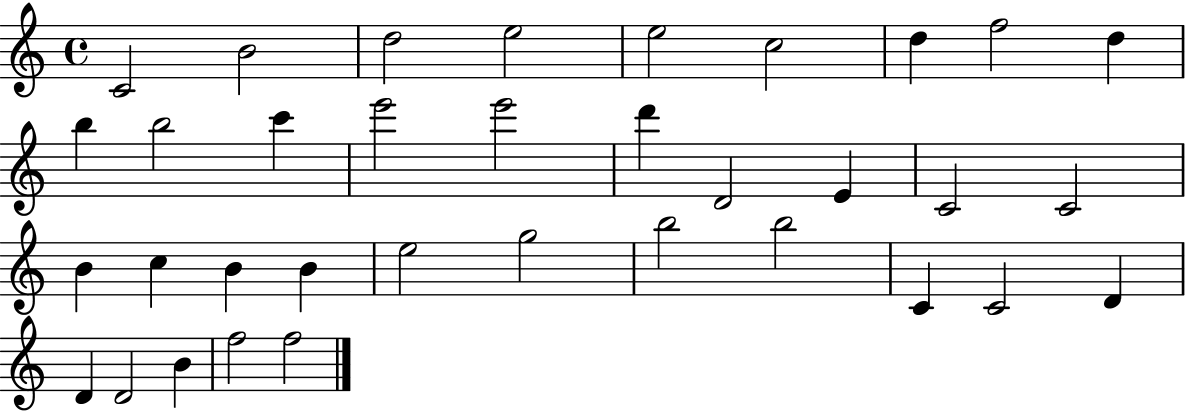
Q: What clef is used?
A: treble